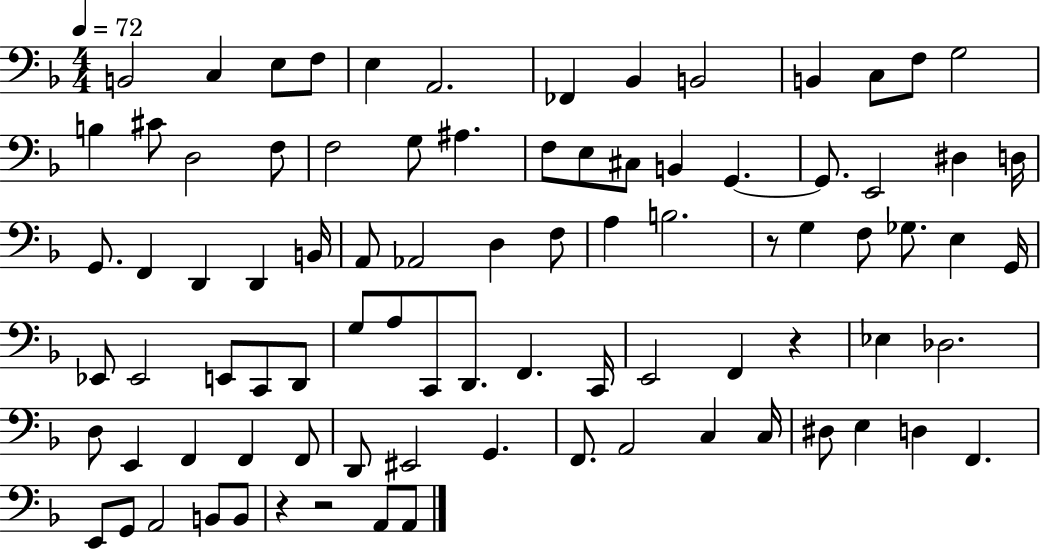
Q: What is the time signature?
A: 4/4